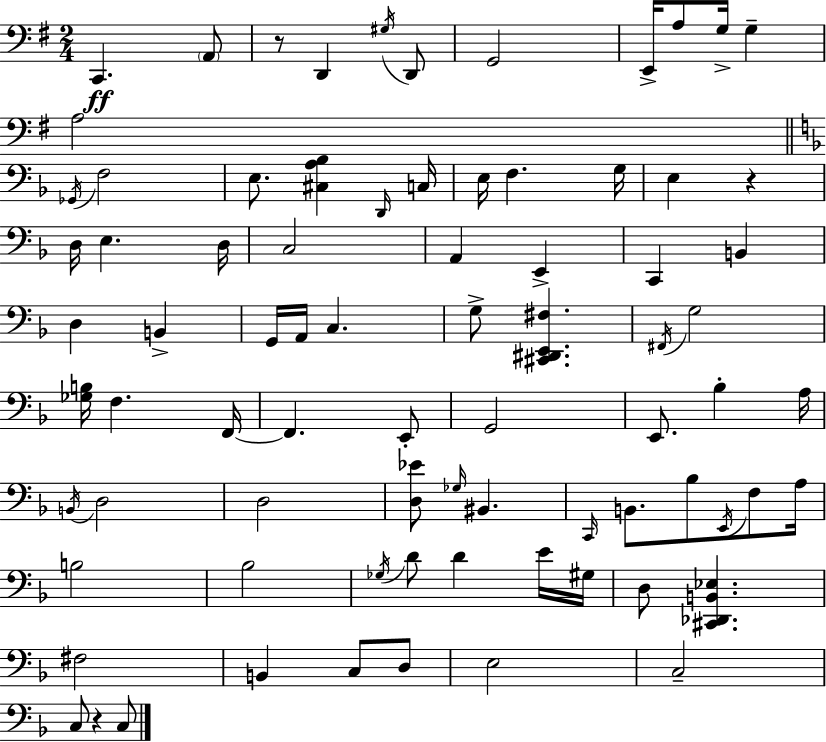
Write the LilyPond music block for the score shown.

{
  \clef bass
  \numericTimeSignature
  \time 2/4
  \key e \minor
  c,4.\ff \parenthesize a,8 | r8 d,4 \acciaccatura { gis16 } d,8 | g,2 | e,16-> a8 g16-> g4-- | \break a2 | \bar "||" \break \key f \major \acciaccatura { ges,16 } f2 | e8. <cis a bes>4 \grace { d,16 } c16 | e16 f4. g16 | e4 r4 | \break d16 e4. d16 | c2 | a,4 e,4-> | c,4 b,4 | \break d4 b,4-> | g,16 a,16 c4. | g8-> <cis, dis, e, fis>4. | \acciaccatura { fis,16 } g2 | \break <ges b>16 f4. f,16~ | f,4. e,8-. | g,2 | e,8. bes4-. a16 | \break \acciaccatura { b,16 } d2 | d2 | <d ees'>8 \grace { ges16 } bis,4. | \grace { c,16 } b,8. bes8 \acciaccatura { e,16 } f8 a16 | \break b2 | bes2 | \acciaccatura { ges16 } d'8 d'4 e'16 gis16 | d8 <cis, des, b, ees>4. | \break fis2 | b,4 c8 d8 | e2 | c2-- | \break c8 r4 c8 | \bar "|."
}